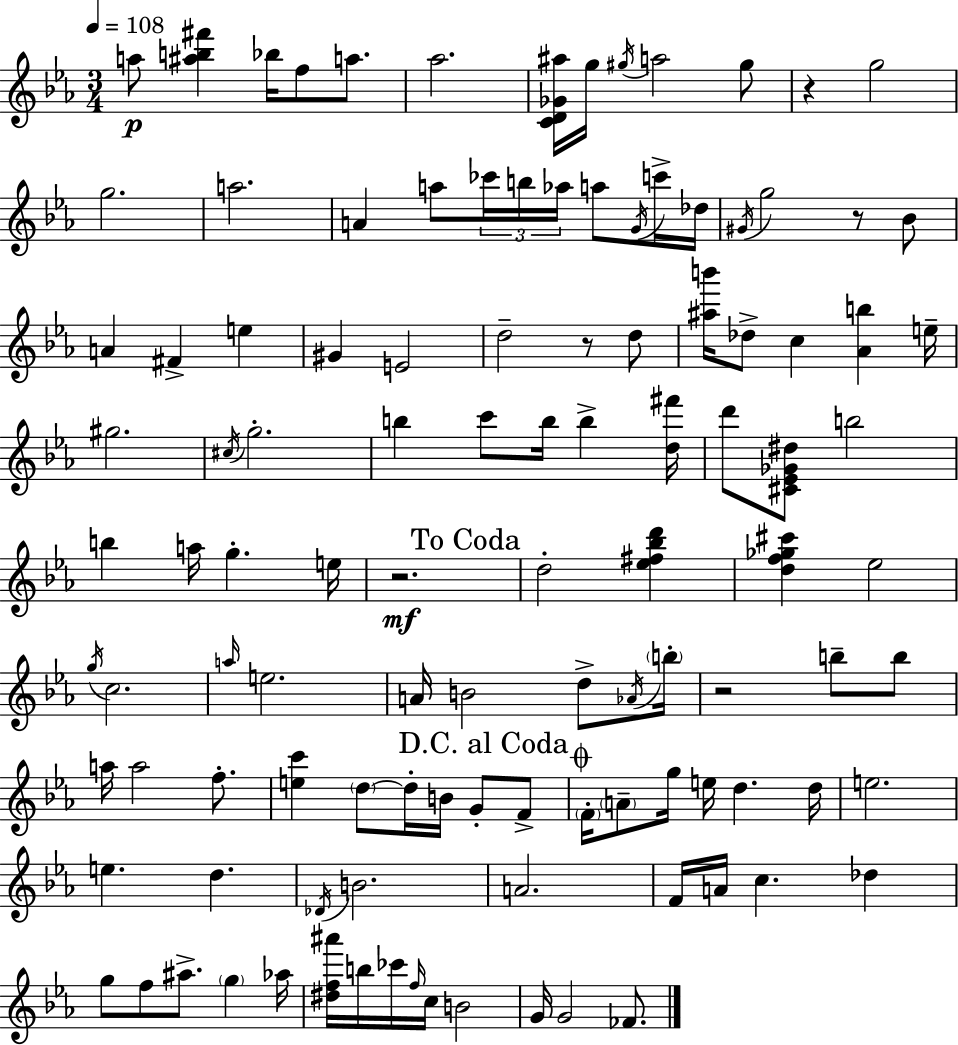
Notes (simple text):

A5/e [A#5,B5,F#6]/q Bb5/s F5/e A5/e. Ab5/h. [C4,D4,Gb4,A#5]/s G5/s {G#5/s} A5/h G#5/e R/q G5/h G5/h. A5/h. A4/q A5/e 3(Cb6/s B5/s Ab5/s) A5/e {G4/s} C6/s Db5/s {G#4/s} G5/h R/e Bb4/e A4/q F#4/q E5/q G#4/q E4/h D5/h R/e D5/e [A#5,B6]/s Db5/e C5/q [Ab4,B5]/q E5/s G#5/h. {C#5/s} G5/h. B5/q C6/e B5/s B5/q [D5,F#6]/s D6/e [C#4,Eb4,Gb4,D#5]/e B5/h B5/q A5/s G5/q. E5/s R/h. D5/h [Eb5,F#5,Bb5,D6]/q [D5,F5,Gb5,C#6]/q Eb5/h {G5/s} C5/h. {A5/s} E5/h. A4/s B4/h D5/e {Ab4/s} B5/s R/h B5/e B5/e A5/s A5/h F5/e. [E5,C6]/q D5/e D5/s B4/s G4/e F4/e F4/s A4/e G5/s E5/s D5/q. D5/s E5/h. E5/q. D5/q. {Db4/s} B4/h. A4/h. F4/s A4/s C5/q. Db5/q G5/e F5/e A#5/e. G5/q Ab5/s [D#5,F5,A#6]/s B5/s Cb6/s {F5/s} C5/s B4/h G4/s G4/h Fb4/e.